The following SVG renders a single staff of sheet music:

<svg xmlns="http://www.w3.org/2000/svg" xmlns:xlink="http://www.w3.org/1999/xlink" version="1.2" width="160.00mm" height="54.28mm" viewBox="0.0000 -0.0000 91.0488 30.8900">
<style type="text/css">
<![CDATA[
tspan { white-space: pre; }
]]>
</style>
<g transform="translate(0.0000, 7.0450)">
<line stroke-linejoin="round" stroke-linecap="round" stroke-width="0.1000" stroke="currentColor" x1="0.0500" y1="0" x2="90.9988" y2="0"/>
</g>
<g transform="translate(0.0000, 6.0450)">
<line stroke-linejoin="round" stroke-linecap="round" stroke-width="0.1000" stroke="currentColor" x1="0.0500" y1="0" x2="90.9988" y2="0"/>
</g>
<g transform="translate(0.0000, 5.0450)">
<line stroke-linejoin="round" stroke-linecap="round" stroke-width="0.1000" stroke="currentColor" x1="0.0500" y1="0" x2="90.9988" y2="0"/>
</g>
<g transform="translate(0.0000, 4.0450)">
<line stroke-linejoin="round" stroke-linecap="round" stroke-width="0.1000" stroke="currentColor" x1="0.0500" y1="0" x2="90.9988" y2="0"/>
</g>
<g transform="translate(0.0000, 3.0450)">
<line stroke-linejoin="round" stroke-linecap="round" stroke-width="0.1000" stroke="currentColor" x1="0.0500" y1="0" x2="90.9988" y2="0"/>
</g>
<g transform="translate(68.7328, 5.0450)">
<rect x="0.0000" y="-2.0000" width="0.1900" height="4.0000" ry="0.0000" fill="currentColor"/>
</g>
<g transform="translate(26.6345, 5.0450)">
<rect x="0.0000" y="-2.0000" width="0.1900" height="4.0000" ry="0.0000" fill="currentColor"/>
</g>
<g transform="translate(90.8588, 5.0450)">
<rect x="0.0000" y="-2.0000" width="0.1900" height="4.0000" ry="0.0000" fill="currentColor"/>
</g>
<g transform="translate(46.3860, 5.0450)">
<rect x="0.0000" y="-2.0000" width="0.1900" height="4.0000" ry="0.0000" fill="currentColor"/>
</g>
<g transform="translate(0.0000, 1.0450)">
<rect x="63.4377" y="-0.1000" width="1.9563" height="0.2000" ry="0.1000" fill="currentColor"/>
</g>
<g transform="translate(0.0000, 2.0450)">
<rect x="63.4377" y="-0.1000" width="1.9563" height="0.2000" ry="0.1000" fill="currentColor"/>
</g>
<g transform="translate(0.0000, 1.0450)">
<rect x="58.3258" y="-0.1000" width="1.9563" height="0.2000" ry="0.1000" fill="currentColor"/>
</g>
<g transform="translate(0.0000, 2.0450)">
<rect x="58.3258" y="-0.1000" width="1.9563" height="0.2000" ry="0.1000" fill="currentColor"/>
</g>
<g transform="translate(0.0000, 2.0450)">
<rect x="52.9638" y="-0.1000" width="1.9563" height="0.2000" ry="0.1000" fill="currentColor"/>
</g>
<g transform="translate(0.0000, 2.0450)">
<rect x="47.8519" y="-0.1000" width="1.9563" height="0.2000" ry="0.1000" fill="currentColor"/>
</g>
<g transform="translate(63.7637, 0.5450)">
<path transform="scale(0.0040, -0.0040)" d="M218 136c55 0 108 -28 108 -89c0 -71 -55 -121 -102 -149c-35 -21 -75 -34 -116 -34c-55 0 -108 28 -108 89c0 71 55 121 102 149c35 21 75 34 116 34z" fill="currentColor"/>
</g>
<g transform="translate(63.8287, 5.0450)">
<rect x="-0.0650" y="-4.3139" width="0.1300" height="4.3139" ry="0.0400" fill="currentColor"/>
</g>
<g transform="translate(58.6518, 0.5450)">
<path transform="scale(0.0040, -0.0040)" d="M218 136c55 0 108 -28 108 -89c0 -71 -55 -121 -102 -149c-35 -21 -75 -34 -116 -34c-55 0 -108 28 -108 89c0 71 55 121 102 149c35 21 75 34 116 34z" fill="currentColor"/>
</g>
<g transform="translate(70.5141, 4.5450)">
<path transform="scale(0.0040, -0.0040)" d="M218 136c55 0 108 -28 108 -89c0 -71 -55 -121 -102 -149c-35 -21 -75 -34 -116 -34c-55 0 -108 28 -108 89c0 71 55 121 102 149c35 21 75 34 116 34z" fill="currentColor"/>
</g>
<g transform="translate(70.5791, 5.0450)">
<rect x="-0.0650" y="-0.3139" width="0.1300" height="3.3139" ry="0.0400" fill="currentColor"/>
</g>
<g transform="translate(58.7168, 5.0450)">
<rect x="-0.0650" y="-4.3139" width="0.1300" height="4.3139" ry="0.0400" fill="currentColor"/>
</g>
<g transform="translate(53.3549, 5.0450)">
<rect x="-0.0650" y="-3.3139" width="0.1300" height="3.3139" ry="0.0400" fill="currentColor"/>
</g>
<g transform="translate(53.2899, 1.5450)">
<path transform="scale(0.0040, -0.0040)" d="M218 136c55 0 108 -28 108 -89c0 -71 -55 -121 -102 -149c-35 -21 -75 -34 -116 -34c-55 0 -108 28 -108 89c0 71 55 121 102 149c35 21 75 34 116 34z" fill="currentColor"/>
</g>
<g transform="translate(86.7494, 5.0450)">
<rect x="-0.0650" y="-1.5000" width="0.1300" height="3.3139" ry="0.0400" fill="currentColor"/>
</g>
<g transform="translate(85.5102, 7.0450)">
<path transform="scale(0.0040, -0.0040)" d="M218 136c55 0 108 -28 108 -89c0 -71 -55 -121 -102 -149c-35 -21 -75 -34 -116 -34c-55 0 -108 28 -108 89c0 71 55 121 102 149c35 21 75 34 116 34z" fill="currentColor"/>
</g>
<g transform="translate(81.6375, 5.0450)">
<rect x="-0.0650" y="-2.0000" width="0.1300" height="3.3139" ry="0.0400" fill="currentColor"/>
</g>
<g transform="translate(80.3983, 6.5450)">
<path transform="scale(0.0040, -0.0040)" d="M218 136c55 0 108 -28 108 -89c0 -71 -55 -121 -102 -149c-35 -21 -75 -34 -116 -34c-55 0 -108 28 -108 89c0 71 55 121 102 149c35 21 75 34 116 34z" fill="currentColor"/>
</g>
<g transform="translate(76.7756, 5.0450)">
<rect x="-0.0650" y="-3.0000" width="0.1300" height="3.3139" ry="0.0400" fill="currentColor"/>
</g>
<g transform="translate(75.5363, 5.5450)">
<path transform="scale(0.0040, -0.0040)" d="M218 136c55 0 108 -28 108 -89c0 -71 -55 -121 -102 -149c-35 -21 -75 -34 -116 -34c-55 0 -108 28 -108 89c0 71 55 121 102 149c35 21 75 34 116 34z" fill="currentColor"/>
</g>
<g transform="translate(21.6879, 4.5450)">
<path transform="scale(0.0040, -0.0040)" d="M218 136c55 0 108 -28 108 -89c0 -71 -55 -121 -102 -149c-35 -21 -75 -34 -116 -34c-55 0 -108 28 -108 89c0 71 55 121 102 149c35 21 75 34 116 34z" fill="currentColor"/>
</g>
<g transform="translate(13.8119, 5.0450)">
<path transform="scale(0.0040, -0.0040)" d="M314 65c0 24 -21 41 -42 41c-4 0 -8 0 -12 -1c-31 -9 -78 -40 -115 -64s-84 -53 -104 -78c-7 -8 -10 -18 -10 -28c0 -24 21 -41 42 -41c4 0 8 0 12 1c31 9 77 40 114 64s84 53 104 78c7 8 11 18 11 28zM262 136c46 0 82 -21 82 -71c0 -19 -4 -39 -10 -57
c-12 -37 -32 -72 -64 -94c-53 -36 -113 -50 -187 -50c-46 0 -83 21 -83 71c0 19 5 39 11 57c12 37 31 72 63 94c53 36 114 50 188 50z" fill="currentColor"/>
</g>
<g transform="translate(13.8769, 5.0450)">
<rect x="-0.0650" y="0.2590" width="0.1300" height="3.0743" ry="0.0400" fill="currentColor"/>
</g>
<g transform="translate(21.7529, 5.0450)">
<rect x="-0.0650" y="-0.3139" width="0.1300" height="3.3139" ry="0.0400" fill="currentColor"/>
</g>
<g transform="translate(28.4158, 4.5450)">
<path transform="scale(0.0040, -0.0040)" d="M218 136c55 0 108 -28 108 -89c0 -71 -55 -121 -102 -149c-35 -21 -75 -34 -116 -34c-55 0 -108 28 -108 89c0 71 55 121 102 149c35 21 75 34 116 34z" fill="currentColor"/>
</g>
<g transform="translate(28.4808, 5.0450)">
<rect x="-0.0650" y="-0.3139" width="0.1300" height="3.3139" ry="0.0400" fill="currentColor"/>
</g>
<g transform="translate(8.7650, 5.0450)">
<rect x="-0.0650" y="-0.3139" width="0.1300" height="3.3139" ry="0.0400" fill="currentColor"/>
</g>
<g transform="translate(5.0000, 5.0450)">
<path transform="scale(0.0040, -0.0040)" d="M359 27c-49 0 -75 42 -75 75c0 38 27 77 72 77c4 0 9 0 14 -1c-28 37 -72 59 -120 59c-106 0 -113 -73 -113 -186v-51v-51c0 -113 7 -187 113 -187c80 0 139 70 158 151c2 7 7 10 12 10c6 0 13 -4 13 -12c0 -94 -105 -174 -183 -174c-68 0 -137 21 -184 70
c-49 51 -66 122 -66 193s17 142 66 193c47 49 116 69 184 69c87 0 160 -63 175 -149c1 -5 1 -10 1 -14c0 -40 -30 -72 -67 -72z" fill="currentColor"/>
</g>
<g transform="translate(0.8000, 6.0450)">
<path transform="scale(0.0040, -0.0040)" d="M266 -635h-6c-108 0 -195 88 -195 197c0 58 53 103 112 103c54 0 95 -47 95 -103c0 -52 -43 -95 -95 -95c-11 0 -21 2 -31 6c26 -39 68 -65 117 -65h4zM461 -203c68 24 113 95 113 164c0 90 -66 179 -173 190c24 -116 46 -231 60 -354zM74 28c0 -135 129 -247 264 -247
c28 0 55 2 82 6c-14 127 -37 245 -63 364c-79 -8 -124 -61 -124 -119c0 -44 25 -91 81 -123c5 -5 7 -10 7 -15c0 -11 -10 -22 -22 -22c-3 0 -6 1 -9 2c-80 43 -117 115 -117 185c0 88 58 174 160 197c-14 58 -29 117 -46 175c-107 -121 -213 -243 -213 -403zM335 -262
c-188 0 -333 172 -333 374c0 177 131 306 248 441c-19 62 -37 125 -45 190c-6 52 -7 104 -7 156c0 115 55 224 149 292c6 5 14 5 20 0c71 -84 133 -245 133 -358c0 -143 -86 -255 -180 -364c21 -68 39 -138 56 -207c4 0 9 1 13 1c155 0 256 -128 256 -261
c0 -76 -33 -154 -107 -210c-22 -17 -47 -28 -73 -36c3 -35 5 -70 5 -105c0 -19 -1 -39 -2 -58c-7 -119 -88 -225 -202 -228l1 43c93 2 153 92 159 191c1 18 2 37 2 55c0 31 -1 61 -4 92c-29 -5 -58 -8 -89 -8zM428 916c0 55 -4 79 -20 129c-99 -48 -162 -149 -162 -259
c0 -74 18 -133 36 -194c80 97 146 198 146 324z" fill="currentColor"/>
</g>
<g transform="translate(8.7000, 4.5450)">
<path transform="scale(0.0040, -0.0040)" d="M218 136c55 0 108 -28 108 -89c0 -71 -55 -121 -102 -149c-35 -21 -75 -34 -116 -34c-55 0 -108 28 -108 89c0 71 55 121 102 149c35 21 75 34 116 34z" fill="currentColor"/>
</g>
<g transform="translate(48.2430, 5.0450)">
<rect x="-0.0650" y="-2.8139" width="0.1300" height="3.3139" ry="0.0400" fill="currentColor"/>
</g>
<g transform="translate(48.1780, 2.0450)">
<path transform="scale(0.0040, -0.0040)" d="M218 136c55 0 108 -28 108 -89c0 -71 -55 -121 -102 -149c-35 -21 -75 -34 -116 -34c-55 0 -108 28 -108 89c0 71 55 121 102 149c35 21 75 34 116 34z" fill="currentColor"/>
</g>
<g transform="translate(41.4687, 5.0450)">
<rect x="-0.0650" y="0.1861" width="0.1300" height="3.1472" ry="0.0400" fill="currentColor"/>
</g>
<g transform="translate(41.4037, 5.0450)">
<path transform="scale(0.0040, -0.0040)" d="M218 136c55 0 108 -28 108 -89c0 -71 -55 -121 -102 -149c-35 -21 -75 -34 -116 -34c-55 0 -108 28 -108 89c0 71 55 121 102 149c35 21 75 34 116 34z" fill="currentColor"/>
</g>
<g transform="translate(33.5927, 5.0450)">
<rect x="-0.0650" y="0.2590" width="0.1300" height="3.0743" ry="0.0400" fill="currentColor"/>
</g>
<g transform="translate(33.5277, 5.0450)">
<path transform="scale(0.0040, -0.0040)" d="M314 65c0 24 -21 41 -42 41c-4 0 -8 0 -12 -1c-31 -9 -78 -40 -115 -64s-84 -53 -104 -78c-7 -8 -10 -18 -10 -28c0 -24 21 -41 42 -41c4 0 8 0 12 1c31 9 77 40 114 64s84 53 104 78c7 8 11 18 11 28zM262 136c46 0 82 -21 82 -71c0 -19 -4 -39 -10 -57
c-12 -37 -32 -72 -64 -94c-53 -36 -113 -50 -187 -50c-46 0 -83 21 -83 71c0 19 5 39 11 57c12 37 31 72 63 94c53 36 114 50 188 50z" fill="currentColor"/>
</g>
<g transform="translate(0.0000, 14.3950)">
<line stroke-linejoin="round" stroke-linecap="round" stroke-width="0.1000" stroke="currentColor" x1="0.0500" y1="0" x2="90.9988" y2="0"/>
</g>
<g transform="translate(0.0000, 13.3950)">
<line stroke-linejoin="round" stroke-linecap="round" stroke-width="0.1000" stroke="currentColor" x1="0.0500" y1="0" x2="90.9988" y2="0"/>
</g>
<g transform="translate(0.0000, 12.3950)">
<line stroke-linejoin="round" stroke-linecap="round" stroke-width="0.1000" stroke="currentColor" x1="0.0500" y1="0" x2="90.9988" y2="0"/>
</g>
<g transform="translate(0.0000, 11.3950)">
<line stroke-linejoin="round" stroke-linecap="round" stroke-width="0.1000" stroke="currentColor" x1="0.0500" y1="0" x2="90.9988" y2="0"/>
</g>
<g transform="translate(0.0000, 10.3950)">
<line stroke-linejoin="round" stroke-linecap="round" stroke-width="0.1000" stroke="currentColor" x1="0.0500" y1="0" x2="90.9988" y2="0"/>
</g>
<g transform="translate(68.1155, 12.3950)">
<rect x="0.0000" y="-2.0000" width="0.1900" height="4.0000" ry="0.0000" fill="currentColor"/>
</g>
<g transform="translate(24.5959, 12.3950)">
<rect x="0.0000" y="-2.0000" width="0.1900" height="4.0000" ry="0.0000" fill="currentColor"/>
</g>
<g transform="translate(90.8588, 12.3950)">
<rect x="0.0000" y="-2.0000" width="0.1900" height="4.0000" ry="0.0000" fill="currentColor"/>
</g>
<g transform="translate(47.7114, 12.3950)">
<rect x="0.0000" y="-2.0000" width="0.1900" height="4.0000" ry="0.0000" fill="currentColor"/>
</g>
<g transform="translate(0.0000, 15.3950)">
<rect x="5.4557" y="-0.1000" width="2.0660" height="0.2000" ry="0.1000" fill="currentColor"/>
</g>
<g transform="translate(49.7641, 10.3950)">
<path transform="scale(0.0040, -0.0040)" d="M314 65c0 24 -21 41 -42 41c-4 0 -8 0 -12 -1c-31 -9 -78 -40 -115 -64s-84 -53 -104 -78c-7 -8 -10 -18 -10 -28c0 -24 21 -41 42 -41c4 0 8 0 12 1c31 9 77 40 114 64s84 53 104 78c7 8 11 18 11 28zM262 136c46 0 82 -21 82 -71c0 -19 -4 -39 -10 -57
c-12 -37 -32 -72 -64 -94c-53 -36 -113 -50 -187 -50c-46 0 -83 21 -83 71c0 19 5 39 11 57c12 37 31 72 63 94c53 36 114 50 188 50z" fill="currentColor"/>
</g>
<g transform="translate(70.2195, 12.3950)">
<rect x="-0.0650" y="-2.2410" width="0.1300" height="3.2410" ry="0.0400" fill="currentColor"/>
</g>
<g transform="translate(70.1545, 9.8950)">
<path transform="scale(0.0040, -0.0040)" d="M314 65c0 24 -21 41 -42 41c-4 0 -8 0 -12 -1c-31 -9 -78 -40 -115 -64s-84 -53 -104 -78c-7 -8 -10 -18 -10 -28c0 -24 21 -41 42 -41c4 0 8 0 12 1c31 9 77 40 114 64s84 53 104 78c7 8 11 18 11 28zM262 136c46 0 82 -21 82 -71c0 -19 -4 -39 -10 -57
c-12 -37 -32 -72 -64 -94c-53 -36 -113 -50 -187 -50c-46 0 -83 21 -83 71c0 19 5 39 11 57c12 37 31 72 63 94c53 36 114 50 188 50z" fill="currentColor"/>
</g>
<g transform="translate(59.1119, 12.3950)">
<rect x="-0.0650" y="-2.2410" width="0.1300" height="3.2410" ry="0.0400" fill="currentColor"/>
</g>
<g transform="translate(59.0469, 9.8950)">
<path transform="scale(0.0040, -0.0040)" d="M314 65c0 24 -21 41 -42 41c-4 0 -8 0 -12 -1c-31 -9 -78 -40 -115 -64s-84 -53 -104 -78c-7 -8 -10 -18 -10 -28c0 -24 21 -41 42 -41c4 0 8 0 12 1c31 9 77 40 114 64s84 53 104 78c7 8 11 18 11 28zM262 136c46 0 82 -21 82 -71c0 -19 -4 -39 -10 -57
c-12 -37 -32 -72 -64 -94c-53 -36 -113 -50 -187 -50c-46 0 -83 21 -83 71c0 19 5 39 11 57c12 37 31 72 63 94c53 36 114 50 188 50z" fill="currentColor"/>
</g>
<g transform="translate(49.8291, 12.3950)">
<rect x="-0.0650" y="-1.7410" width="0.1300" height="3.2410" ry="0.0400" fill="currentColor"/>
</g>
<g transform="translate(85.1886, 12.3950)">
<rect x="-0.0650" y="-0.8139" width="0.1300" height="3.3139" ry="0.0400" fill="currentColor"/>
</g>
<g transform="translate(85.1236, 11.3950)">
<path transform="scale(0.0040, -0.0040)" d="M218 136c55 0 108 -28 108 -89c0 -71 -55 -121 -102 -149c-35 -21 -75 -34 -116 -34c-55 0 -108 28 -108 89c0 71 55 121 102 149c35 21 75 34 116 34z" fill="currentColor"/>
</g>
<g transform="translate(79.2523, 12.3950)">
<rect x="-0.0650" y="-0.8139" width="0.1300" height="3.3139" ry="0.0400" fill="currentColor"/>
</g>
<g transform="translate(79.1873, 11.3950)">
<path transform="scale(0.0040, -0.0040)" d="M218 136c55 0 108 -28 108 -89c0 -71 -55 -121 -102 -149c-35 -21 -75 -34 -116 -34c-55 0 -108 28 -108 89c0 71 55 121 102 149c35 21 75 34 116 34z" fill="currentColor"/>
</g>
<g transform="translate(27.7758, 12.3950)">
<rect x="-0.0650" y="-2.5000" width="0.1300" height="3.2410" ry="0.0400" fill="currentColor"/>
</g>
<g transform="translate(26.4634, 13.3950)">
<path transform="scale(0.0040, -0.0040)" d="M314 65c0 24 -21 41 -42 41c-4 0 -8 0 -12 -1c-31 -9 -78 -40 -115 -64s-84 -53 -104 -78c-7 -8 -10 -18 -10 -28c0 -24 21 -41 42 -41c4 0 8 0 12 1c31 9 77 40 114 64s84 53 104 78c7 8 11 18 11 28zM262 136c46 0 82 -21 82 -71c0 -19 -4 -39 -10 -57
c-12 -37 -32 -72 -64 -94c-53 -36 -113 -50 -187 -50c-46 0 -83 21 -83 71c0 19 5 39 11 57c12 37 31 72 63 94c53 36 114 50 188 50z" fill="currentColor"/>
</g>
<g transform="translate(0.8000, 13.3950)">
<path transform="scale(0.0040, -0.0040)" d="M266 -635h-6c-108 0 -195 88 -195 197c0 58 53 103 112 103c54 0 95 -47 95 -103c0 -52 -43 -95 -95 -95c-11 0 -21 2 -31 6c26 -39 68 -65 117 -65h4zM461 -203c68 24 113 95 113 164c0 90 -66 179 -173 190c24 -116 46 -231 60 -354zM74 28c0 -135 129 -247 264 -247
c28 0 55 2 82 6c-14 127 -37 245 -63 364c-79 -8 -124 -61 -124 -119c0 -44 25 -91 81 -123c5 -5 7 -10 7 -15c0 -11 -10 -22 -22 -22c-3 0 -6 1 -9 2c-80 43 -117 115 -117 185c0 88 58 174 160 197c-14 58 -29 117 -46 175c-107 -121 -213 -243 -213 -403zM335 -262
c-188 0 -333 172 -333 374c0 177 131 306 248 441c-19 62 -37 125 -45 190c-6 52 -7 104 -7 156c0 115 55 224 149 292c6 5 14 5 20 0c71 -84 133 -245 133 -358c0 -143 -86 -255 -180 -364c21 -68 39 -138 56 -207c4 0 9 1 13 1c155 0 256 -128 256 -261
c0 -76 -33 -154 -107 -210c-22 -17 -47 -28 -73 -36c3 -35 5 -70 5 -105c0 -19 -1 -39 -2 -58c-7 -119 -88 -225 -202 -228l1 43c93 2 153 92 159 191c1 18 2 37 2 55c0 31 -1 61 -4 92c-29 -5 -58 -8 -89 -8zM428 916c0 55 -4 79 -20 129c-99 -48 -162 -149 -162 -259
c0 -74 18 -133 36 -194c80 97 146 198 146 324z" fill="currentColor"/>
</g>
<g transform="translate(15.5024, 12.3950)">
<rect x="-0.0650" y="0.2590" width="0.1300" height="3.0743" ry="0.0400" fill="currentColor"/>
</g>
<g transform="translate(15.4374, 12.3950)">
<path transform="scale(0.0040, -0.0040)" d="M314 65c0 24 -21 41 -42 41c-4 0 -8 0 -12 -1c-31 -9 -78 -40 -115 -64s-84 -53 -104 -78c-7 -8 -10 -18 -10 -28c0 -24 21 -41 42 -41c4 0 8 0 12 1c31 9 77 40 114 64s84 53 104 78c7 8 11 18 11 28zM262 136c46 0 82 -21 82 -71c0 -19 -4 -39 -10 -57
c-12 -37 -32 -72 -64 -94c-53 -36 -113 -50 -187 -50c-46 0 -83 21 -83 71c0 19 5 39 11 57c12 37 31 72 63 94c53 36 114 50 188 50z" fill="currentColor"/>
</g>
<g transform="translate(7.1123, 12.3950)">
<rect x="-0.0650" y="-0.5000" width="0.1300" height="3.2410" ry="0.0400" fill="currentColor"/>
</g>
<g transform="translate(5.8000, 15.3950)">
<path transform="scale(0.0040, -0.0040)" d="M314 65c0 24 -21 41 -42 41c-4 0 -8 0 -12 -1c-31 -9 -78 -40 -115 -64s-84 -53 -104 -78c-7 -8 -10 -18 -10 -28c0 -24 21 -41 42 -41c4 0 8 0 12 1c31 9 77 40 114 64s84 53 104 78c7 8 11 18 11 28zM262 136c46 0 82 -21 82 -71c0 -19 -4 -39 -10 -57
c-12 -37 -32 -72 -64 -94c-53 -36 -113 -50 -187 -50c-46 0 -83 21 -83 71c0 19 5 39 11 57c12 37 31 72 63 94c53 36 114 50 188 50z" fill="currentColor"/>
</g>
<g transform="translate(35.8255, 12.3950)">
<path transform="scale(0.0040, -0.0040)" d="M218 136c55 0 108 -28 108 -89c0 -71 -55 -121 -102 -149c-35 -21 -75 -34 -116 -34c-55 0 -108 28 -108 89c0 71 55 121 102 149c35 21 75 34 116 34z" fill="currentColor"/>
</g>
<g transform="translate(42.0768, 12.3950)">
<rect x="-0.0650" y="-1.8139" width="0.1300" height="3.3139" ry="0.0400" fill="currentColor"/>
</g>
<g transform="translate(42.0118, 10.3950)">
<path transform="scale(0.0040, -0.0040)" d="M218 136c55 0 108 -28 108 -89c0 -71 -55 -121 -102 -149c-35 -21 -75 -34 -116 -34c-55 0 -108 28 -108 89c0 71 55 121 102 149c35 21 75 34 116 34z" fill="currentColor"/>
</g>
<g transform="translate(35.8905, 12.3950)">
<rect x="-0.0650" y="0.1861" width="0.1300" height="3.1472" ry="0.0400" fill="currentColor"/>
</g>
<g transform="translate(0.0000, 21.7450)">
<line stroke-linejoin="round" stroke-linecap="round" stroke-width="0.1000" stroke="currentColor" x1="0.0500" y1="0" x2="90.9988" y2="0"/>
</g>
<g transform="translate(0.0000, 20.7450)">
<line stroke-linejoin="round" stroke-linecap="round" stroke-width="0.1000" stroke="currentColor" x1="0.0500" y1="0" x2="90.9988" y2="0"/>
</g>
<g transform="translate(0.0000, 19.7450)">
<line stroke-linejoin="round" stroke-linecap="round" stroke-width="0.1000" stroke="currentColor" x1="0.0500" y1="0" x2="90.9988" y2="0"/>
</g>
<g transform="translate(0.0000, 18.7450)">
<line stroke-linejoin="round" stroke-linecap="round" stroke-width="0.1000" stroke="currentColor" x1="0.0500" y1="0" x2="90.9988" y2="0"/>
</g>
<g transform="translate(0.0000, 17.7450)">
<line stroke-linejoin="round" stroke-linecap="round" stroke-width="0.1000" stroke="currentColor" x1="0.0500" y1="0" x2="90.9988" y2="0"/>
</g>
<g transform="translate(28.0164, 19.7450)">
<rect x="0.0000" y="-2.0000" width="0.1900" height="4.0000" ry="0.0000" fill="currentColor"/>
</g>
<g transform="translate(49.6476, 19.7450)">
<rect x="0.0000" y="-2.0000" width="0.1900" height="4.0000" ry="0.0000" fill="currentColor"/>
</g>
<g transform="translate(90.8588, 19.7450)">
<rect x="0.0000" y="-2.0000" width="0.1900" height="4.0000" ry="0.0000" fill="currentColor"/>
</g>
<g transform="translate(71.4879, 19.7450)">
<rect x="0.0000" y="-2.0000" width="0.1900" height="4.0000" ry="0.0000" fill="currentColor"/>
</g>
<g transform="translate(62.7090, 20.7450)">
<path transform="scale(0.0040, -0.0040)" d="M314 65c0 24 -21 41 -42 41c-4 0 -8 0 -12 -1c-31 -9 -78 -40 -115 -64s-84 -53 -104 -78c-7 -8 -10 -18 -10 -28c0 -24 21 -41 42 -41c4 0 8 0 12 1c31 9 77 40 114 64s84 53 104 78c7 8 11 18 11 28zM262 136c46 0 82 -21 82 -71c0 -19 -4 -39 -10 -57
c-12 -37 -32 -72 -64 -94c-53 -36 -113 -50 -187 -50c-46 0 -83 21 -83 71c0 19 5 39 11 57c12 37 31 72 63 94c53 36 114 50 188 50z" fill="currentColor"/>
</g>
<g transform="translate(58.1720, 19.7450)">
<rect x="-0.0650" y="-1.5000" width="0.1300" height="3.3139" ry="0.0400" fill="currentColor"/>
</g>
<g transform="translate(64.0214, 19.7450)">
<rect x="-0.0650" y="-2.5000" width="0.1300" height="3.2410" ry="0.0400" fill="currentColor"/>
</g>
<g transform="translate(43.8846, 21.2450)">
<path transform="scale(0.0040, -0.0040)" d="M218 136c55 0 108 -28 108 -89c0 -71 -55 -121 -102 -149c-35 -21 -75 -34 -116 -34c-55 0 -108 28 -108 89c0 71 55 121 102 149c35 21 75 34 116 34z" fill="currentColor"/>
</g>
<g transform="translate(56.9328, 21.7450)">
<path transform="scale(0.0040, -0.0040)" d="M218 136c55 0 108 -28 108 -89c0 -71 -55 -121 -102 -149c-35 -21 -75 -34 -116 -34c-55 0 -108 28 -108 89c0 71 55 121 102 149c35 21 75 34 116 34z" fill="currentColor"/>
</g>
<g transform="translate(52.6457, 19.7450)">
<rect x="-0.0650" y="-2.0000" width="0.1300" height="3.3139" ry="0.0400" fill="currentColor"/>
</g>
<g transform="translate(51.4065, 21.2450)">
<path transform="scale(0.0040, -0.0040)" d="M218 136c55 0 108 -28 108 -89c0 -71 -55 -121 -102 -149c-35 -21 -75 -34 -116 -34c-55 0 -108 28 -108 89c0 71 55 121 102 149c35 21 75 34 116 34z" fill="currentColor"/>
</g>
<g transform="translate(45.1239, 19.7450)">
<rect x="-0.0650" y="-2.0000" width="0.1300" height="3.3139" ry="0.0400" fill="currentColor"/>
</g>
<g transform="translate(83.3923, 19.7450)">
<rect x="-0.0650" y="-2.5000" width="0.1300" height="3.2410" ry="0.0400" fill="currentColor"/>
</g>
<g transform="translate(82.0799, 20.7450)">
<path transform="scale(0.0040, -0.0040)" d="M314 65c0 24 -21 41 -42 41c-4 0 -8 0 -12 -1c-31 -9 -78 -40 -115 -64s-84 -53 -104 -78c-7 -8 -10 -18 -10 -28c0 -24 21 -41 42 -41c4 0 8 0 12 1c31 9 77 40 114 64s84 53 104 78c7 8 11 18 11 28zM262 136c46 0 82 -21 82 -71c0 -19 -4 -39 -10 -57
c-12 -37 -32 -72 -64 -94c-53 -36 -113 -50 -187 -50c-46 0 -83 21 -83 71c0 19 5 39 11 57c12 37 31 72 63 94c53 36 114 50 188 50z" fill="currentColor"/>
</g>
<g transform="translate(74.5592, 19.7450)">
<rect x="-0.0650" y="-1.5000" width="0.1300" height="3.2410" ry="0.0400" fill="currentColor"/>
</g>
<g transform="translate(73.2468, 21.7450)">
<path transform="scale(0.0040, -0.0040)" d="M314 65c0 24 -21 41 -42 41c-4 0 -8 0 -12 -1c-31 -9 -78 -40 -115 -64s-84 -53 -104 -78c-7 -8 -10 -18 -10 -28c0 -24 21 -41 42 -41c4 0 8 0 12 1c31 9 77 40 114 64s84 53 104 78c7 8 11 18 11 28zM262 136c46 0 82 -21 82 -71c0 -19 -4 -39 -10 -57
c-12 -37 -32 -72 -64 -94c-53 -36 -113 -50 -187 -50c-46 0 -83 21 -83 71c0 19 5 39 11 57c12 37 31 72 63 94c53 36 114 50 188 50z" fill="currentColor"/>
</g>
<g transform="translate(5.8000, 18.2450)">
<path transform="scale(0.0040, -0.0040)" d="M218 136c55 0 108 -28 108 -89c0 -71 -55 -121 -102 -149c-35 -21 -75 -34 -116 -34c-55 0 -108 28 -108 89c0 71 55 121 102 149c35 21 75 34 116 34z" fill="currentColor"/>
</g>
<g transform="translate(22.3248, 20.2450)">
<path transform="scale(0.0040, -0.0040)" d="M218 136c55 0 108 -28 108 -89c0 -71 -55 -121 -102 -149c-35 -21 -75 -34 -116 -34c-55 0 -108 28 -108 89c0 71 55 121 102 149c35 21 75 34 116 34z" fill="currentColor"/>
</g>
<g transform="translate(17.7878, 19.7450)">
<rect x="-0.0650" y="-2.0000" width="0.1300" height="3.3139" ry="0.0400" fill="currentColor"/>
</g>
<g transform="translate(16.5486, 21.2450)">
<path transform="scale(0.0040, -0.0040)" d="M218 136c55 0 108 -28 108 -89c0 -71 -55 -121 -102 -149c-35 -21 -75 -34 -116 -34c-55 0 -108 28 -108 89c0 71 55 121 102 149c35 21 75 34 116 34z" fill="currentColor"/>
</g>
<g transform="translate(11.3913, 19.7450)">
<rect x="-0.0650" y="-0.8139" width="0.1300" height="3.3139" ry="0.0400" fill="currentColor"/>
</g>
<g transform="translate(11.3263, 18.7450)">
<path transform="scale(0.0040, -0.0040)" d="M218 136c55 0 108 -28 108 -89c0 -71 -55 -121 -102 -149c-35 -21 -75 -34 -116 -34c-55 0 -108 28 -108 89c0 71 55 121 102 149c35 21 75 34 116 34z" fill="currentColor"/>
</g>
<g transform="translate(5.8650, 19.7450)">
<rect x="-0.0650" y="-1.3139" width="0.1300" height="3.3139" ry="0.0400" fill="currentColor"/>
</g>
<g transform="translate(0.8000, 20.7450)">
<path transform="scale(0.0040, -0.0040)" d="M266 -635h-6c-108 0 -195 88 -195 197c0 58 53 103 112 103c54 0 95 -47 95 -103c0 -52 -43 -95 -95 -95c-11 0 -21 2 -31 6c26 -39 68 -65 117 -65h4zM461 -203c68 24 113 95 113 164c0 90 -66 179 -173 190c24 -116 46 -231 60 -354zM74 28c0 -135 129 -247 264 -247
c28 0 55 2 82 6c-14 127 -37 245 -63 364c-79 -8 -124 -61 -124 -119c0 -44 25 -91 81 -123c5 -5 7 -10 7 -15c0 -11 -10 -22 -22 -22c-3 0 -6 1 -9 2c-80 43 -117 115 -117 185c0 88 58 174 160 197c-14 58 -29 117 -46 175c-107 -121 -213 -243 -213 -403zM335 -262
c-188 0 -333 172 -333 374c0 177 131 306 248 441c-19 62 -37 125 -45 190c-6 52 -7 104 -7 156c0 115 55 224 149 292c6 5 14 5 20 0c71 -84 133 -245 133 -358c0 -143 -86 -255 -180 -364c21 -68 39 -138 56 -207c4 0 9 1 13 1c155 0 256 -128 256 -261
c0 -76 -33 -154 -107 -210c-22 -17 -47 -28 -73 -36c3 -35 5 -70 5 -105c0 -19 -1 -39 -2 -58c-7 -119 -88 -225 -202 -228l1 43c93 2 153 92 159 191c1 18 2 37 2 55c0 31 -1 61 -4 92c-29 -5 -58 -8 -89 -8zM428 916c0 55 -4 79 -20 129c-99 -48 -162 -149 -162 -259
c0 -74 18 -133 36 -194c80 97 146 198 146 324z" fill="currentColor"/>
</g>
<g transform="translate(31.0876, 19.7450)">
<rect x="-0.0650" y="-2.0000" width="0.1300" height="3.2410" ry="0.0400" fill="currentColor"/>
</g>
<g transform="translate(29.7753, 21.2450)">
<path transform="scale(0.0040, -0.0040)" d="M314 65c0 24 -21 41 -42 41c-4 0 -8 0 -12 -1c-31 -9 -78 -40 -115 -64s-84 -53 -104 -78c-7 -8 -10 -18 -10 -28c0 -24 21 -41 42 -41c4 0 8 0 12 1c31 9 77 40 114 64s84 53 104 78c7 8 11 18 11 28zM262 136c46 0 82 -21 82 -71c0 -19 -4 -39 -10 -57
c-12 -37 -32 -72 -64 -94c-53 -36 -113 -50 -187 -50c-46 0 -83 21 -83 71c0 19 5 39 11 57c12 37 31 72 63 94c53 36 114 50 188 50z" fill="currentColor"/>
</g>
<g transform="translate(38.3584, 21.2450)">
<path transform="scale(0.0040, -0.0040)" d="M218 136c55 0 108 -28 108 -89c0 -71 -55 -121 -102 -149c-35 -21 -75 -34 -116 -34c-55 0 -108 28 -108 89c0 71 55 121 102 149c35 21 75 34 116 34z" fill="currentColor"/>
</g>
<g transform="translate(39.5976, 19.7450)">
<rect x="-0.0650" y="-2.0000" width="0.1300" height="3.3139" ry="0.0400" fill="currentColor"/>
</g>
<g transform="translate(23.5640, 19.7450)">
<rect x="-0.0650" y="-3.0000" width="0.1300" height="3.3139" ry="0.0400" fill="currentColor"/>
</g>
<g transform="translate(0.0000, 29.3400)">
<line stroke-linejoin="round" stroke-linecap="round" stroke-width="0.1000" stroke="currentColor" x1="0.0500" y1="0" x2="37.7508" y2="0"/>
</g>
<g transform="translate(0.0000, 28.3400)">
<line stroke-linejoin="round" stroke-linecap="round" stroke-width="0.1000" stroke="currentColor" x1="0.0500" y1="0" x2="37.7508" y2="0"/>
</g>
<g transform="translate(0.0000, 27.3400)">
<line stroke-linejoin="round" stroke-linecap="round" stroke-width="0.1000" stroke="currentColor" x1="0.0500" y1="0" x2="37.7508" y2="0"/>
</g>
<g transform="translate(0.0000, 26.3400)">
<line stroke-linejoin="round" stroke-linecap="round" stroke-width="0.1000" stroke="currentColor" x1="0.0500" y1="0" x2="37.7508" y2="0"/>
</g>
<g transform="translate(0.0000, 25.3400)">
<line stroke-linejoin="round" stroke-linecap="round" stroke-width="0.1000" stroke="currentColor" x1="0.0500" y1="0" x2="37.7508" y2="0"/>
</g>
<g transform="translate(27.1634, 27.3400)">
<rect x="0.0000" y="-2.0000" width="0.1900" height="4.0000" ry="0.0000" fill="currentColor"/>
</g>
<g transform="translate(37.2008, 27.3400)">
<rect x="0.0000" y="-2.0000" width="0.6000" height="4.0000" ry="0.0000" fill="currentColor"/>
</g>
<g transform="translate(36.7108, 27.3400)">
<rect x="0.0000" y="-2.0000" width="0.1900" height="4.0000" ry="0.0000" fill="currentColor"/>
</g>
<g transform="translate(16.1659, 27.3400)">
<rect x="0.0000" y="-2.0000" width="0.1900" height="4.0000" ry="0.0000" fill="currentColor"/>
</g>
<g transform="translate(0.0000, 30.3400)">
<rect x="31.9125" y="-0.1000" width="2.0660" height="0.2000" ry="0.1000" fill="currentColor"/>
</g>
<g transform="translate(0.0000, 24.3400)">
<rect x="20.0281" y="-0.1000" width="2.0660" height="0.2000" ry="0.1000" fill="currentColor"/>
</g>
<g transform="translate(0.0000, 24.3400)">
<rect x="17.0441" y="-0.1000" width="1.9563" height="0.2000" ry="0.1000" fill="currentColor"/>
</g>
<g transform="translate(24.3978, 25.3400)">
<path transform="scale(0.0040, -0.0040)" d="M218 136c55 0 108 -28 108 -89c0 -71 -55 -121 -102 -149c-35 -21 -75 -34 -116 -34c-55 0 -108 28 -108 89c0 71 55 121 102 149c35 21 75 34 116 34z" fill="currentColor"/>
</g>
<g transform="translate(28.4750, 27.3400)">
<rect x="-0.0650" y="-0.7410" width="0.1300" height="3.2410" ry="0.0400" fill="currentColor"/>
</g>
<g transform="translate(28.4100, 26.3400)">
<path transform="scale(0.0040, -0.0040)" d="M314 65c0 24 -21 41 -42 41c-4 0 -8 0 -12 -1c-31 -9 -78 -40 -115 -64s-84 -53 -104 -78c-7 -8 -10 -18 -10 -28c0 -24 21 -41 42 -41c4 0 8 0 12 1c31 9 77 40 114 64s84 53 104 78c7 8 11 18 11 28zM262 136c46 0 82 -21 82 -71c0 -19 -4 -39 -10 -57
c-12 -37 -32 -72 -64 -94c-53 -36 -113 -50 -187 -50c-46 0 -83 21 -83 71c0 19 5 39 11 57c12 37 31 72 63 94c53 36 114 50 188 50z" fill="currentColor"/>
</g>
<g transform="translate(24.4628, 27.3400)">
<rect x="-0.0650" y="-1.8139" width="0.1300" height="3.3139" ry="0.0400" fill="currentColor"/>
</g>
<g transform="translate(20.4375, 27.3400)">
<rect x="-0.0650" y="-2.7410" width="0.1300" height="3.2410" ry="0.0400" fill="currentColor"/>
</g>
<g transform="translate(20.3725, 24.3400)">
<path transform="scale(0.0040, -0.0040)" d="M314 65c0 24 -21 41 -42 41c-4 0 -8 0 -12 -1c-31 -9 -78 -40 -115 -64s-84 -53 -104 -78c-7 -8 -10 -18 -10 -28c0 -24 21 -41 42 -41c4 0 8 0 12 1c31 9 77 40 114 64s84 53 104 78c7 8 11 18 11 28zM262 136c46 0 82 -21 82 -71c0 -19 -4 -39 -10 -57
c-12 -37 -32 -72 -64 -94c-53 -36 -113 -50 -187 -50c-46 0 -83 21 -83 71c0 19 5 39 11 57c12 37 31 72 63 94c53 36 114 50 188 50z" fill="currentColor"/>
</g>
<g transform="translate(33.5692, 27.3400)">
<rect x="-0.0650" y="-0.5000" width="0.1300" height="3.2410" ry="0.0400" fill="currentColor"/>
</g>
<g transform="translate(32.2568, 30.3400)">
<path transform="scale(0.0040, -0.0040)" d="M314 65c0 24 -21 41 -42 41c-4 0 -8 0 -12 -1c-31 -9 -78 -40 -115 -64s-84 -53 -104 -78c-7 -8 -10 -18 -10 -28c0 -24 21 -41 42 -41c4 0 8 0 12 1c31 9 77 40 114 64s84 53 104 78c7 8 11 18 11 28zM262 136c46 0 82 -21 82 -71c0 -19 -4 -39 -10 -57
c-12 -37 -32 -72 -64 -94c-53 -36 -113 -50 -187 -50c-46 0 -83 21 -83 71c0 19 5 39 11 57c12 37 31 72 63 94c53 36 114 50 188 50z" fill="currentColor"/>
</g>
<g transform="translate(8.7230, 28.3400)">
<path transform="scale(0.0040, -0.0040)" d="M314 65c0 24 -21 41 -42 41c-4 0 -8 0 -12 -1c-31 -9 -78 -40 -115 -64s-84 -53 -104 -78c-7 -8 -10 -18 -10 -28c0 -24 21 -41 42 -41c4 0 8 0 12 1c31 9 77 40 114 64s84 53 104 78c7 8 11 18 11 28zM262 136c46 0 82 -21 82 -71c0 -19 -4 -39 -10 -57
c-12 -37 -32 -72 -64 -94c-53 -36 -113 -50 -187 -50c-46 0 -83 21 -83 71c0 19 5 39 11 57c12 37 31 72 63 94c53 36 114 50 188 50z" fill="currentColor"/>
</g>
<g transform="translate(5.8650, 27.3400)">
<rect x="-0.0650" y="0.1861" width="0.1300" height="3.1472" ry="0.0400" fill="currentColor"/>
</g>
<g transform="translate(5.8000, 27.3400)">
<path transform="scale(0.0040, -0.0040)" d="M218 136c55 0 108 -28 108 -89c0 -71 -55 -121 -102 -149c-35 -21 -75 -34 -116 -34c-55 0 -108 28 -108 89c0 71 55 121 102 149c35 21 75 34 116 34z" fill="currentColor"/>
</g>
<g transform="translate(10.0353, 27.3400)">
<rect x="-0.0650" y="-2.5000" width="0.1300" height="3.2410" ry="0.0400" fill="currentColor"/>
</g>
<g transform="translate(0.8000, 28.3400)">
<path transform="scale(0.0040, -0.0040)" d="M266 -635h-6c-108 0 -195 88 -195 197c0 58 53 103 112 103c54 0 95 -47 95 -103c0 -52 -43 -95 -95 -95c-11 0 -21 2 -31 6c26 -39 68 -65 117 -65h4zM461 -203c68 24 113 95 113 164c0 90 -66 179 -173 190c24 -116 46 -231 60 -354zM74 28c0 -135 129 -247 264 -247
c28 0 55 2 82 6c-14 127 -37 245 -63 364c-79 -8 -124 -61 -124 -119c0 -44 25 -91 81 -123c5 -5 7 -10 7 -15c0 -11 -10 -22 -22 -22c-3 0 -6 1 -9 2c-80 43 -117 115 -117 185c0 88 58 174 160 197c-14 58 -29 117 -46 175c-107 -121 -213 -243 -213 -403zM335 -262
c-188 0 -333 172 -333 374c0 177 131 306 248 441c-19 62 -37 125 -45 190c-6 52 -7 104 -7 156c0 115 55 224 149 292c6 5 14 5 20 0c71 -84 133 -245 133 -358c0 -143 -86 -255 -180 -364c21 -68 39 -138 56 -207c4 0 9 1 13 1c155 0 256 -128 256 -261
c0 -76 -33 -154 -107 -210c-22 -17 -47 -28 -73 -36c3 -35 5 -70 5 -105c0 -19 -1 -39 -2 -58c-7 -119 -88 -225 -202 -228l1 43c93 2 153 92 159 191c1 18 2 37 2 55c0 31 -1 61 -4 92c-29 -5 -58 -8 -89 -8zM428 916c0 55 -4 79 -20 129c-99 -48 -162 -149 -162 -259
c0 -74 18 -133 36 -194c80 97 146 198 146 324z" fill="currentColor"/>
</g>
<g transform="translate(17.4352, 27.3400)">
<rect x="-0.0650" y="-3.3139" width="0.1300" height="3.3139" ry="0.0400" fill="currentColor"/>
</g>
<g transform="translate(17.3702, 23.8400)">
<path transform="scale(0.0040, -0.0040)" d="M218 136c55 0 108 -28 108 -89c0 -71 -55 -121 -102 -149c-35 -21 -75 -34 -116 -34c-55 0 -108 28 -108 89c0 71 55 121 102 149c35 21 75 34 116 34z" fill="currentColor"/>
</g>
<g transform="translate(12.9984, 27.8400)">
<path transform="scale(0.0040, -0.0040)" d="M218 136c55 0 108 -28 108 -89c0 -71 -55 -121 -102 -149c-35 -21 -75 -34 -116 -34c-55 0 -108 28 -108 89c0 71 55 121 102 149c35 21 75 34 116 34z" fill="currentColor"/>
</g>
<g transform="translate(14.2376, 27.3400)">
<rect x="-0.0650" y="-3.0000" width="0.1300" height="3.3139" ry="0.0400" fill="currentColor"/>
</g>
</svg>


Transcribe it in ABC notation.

X:1
T:
M:C
L:1/8
K:C
c2 B4 c2 | c2 B4 B2 | a2 b2 d'2 d'2 | c2 A2 F2 E2 |
C4 B4 | G4 B2 f2 | f4 g4 | g4 d2 d2 |
e2 d2 F2 A2 | F4 F2 F2 | F2 E2 G4 | E4 G4 |
B2 G4 A2 | b2 a4 f2 | d4 C4 |]